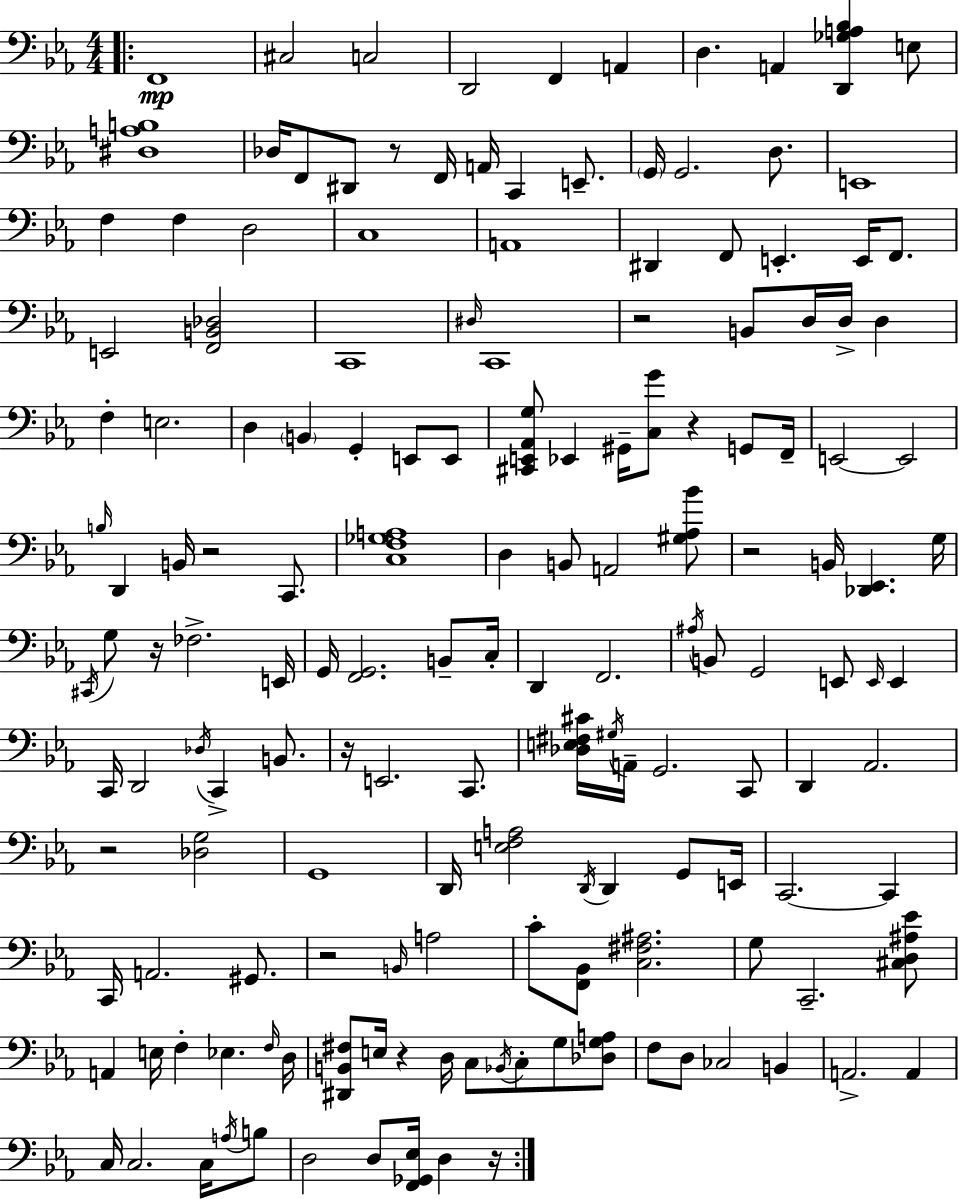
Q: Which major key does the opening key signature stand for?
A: Eb major